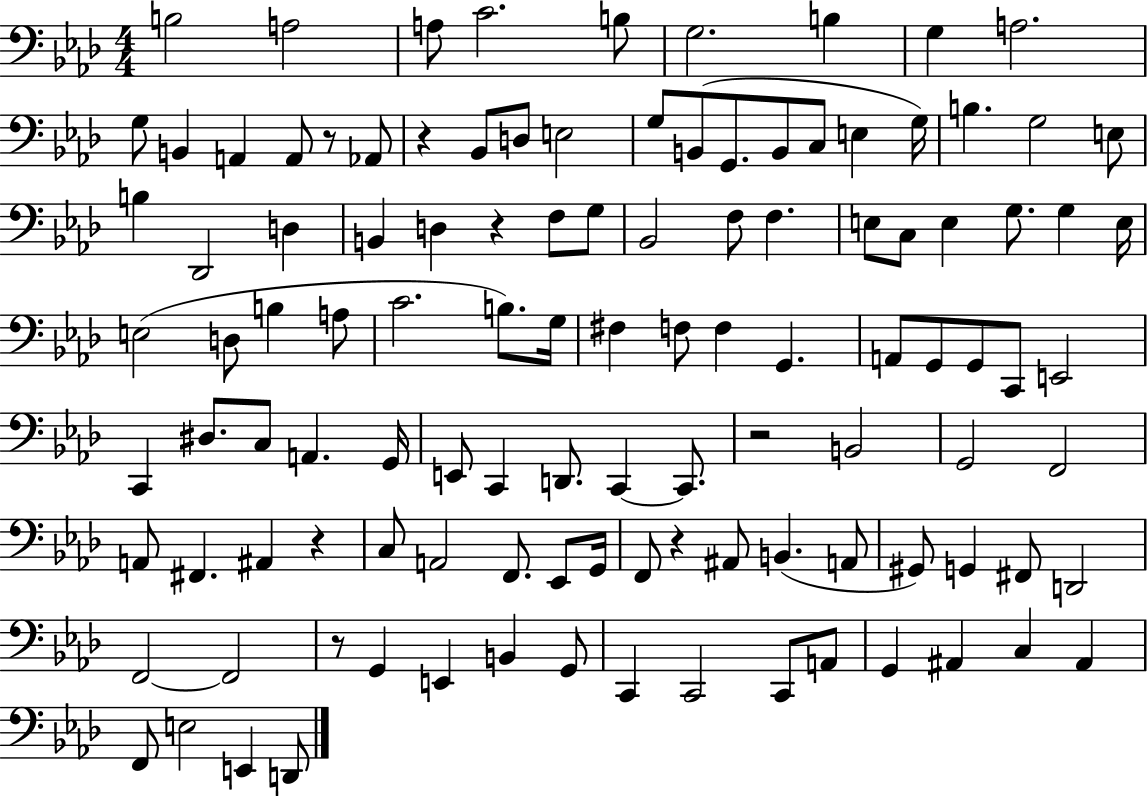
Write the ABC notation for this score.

X:1
T:
M:4/4
L:1/8
K:Ab clef=bass
=B,4 =A,4 | =A, C6 =B, | G,6 =B,2 | G,2 =A,6 |
G, =B,,2 =A,,2 =A,, z _A,, | z2 B,, =D, =E,4 | G, (=B,, G,,3/2 =B,, C, =E,2 G,/2) | =B,3 G,4 =E, |
=B,2 D,,4 =D,2 | =B,,2 =D,2 z2 F, G, | B,,4 F, F,3 | =E, C, =E,2 G,3/2 G,2 =E,/2 |
(=E,4 =D, =B,2 =A, | C6 =B,3/2) G,/2 | ^F,2 =F, =F,2 G,,3 | =A,, G,, G,, C,, =E,,4 |
C,,2 ^D,3/2 C, =A,,3 G,,/2 | =E,, C,,2 =D,,3/2 C,,2- C,,3/2 | z4 =B,,4 | G,,4 F,,4 |
=A,, ^F,,3 ^A,,2 z2 | C, =A,,4 F,,3/2 E,, G,,/2 | F,, z2 ^A,, (=B,,3 =A,, | ^G,,) =G,,2 ^F,, =D,,4 |
F,,4- F,,4 | z G,,2 =E,,2 =B,,2 G,, | C,,2 C,,4 C,, =A,, | G,,2 ^A,,2 C,2 ^A,,2 |
F,, =E,4 =E,,2 =D,, |]